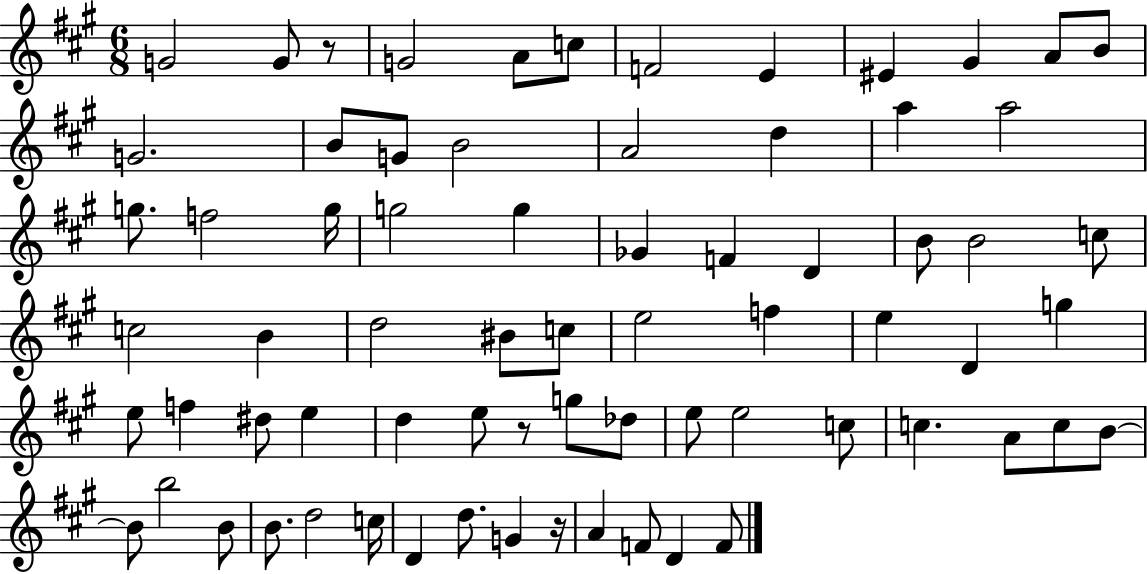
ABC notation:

X:1
T:
M:6/8
L:1/8
K:A
=G4 =G z | =G4 A =c | =F4 E2 | ^E2 G2 A B |
=G6 | B =G B4 | A4 d2 | a2 a4 |
=g3/2 =f4 =g/2 | =g4 =g2 | _G2 =F2 D2 | B B4 =c |
=c4 B2 | d4 ^B =c | e4 =f2 | e2 D2 =g2 |
e =f2 ^d e2 | d2 e z =g _d | e e4 =c | =c3 A =c B- |
B b4 B | B3/2 d4 =c/2 | D2 d3/2 =G2 z/2 | A2 =F D2 =F |]